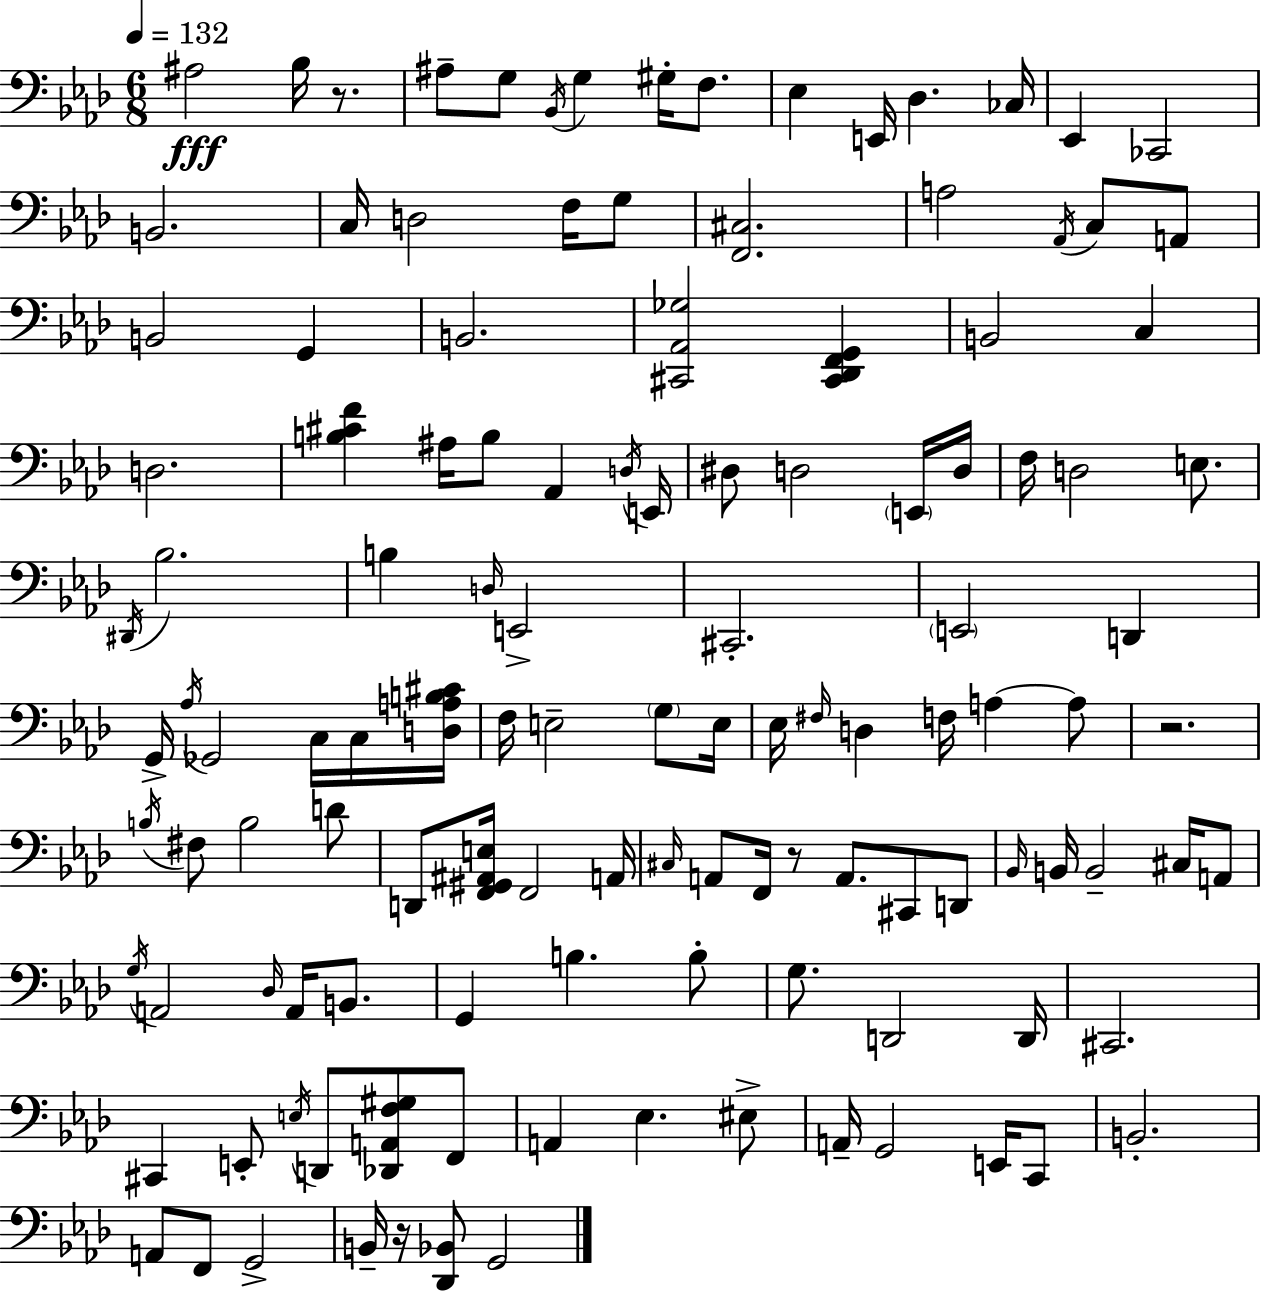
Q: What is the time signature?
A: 6/8